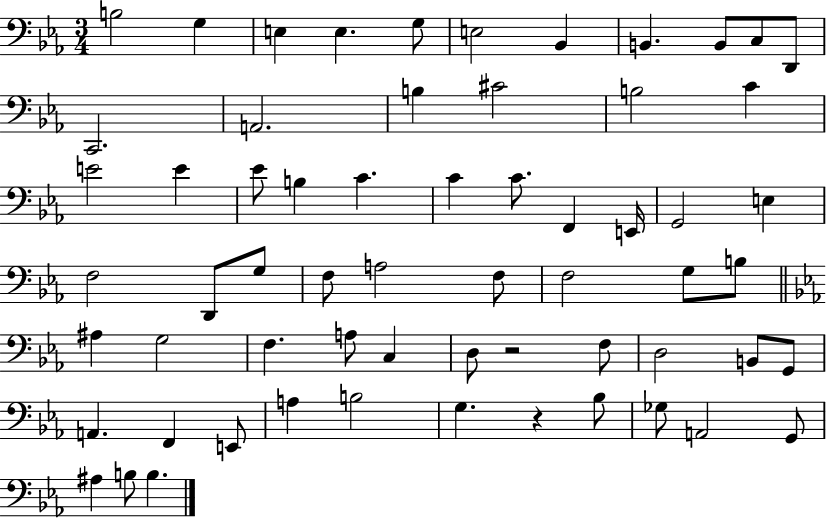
{
  \clef bass
  \numericTimeSignature
  \time 3/4
  \key ees \major
  b2 g4 | e4 e4. g8 | e2 bes,4 | b,4. b,8 c8 d,8 | \break c,2. | a,2. | b4 cis'2 | b2 c'4 | \break e'2 e'4 | ees'8 b4 c'4. | c'4 c'8. f,4 e,16 | g,2 e4 | \break f2 d,8 g8 | f8 a2 f8 | f2 g8 b8 | \bar "||" \break \key ees \major ais4 g2 | f4. a8 c4 | d8 r2 f8 | d2 b,8 g,8 | \break a,4. f,4 e,8 | a4 b2 | g4. r4 bes8 | ges8 a,2 g,8 | \break ais4 b8 b4. | \bar "|."
}